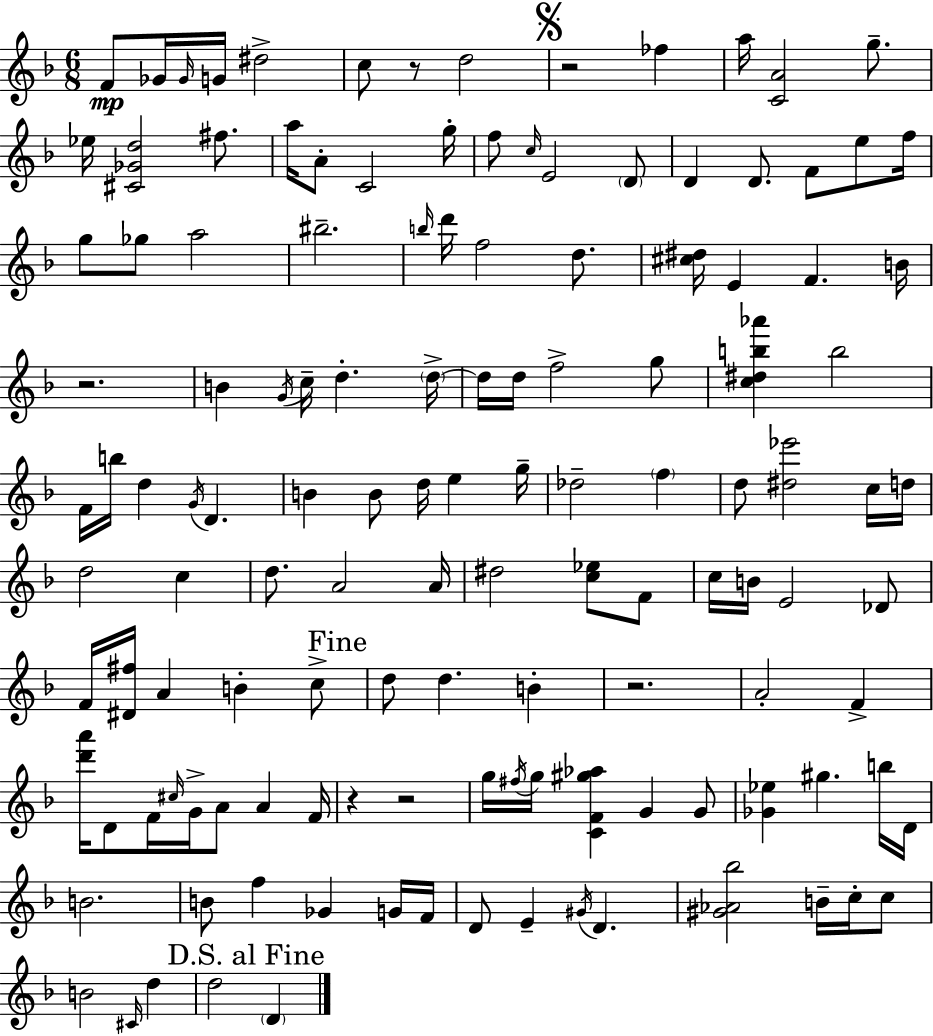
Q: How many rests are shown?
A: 6